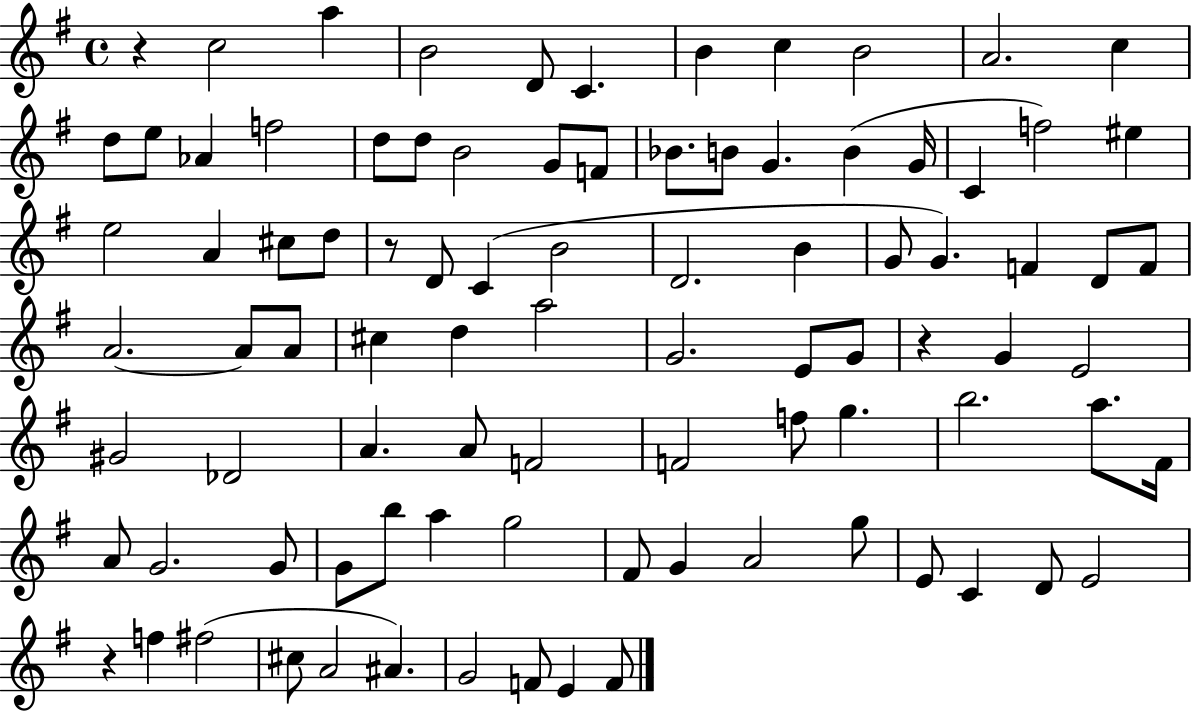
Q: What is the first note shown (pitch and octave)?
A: C5